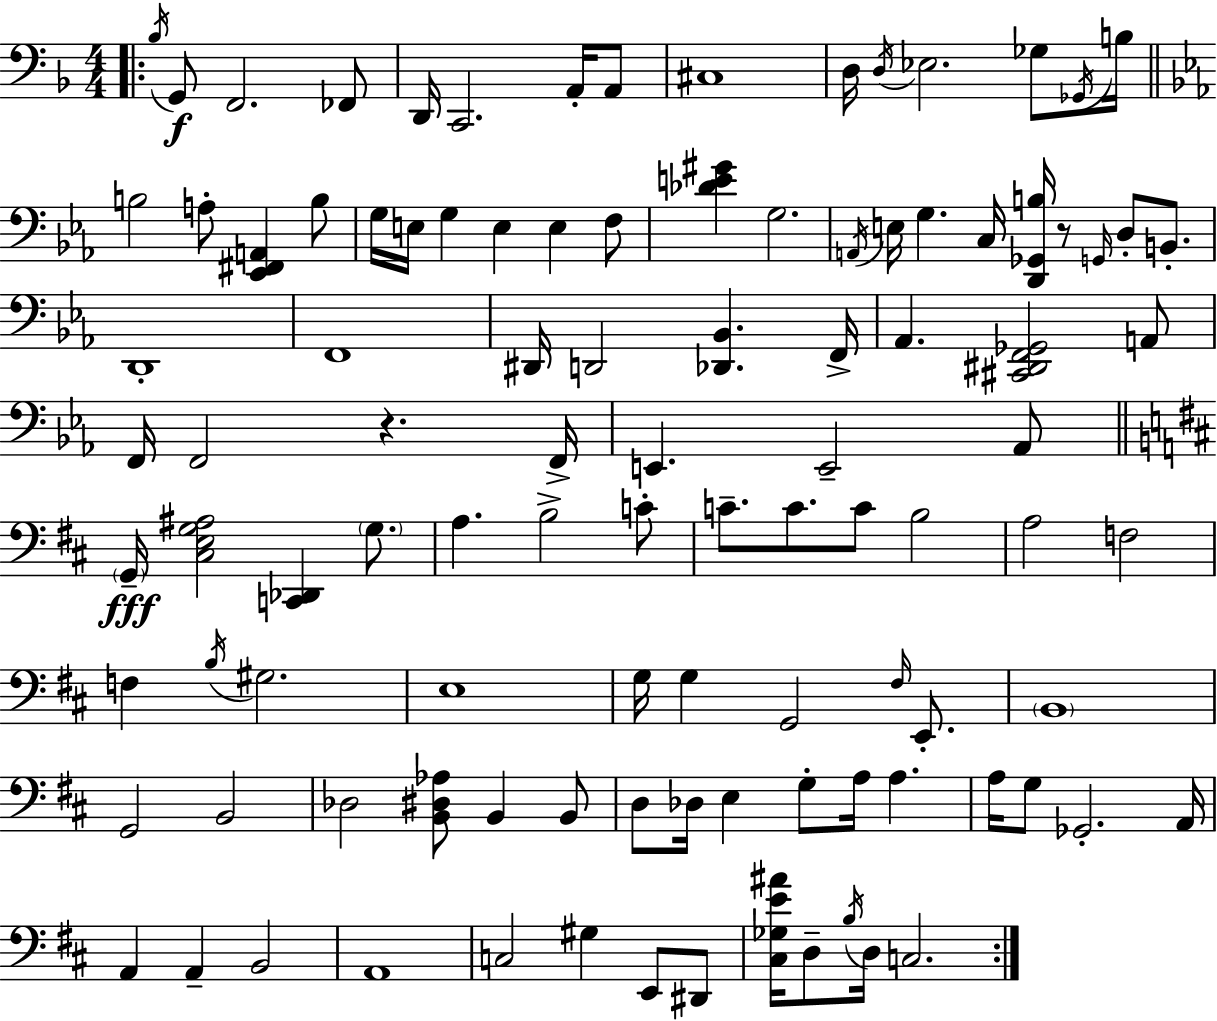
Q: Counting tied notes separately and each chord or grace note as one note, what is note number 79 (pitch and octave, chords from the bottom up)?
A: B2